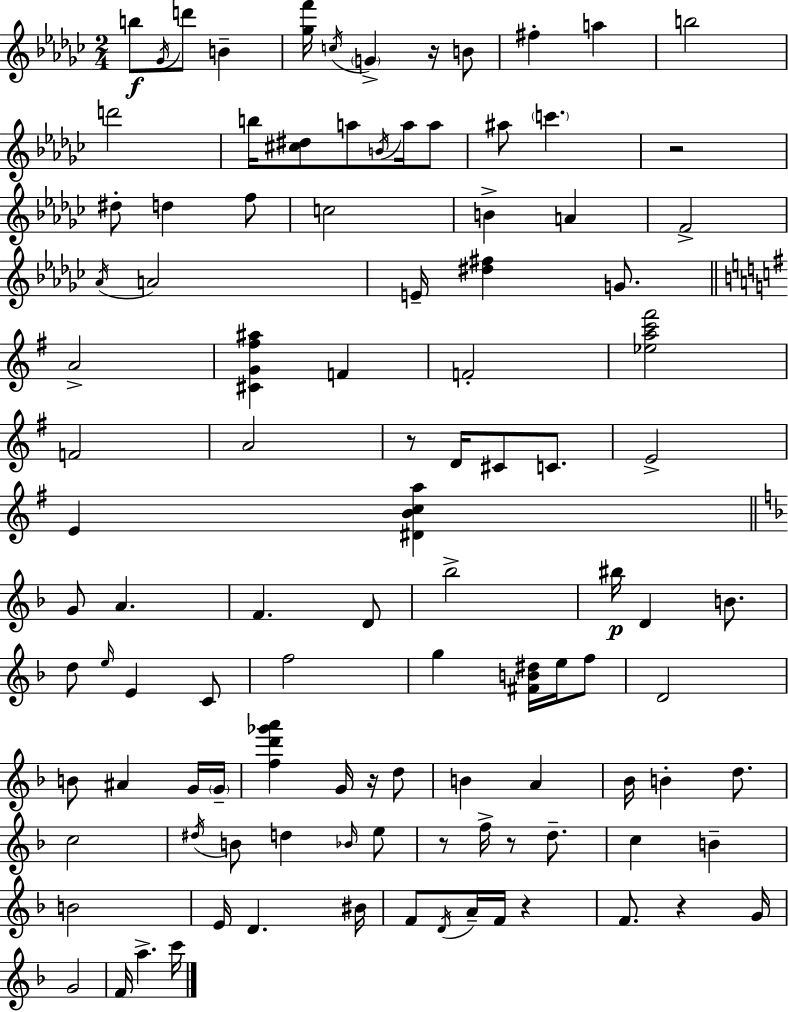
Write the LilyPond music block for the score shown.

{
  \clef treble
  \numericTimeSignature
  \time 2/4
  \key ees \minor
  b''8\f \acciaccatura { ges'16 } d'''8 b'4-- | <ges'' f'''>16 \acciaccatura { c''16 } \parenthesize g'4-> r16 b'8 | fis''4-. a''4 | b''2 | \break d'''2 | b''16 <cis'' dis''>8 a''8 \acciaccatura { b'16 } a''16 a''8 | ais''8 \parenthesize c'''4. | r2 | \break dis''8-. d''4 f''8 | c''2 | b'4-> a'4 | f'2-> | \break \acciaccatura { aes'16 } a'2 | e'16-- <dis'' fis''>4 g'8. | \bar "||" \break \key g \major a'2-> | <cis' g' fis'' ais''>4 f'4 | f'2-. | <ees'' a'' c''' fis'''>2 | \break f'2 | a'2 | r8 d'16 cis'8 c'8. | e'2-> | \break e'4 <dis' b' c'' a''>4 | \bar "||" \break \key f \major g'8 a'4. | f'4. d'8 | bes''2-> | bis''16\p d'4 b'8. | \break d''8 \grace { e''16 } e'4 c'8 | f''2 | g''4 <fis' b' dis''>16 e''16 f''8 | d'2 | \break b'8 ais'4 g'16 \parenthesize g'16-- | <f'' d''' ges''' a'''>4 g'16 r16 d''8 | b'4 a'4 | bes'16 b'4-. d''8. | \break c''2 | \acciaccatura { dis''16 } b'8 d''4 \grace { bes'16 } e''8 | r8 f''16-> r8 d''8.-- | c''4 b'4-- | \break b'2 | e'16 d'4. bis'16 | f'8 \acciaccatura { d'16 } a'16-- f'16 r4 | f'8. r4 g'16 | \break g'2 | f'16 a''4.-> c'''16 | \bar "|."
}